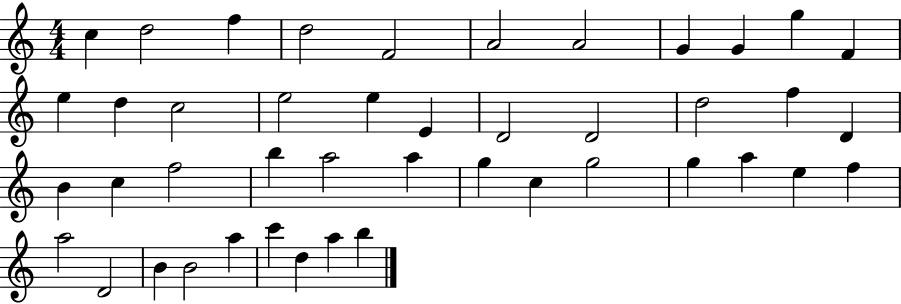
C5/q D5/h F5/q D5/h F4/h A4/h A4/h G4/q G4/q G5/q F4/q E5/q D5/q C5/h E5/h E5/q E4/q D4/h D4/h D5/h F5/q D4/q B4/q C5/q F5/h B5/q A5/h A5/q G5/q C5/q G5/h G5/q A5/q E5/q F5/q A5/h D4/h B4/q B4/h A5/q C6/q D5/q A5/q B5/q